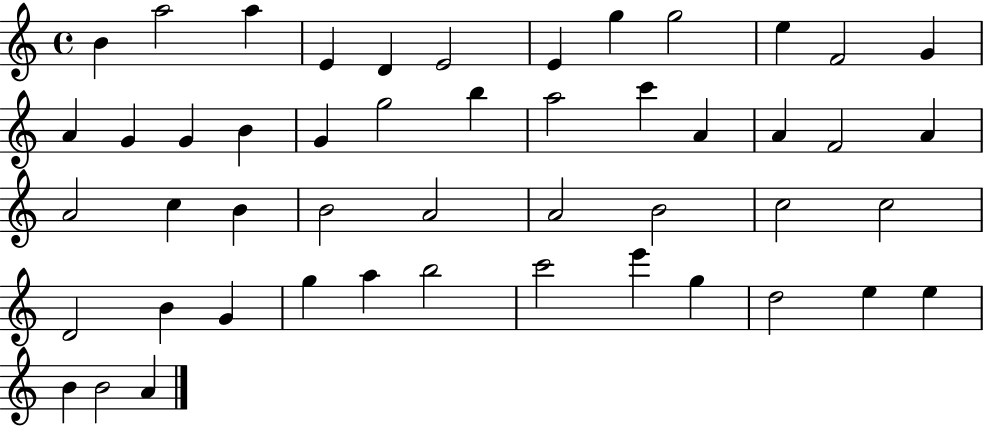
{
  \clef treble
  \time 4/4
  \defaultTimeSignature
  \key c \major
  b'4 a''2 a''4 | e'4 d'4 e'2 | e'4 g''4 g''2 | e''4 f'2 g'4 | \break a'4 g'4 g'4 b'4 | g'4 g''2 b''4 | a''2 c'''4 a'4 | a'4 f'2 a'4 | \break a'2 c''4 b'4 | b'2 a'2 | a'2 b'2 | c''2 c''2 | \break d'2 b'4 g'4 | g''4 a''4 b''2 | c'''2 e'''4 g''4 | d''2 e''4 e''4 | \break b'4 b'2 a'4 | \bar "|."
}